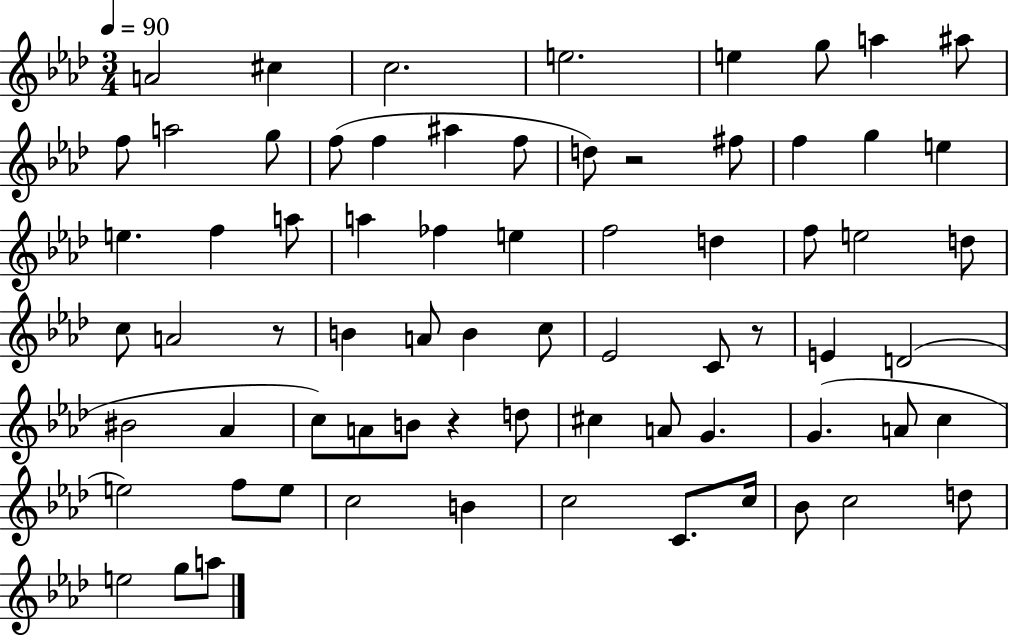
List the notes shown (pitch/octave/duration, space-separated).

A4/h C#5/q C5/h. E5/h. E5/q G5/e A5/q A#5/e F5/e A5/h G5/e F5/e F5/q A#5/q F5/e D5/e R/h F#5/e F5/q G5/q E5/q E5/q. F5/q A5/e A5/q Fb5/q E5/q F5/h D5/q F5/e E5/h D5/e C5/e A4/h R/e B4/q A4/e B4/q C5/e Eb4/h C4/e R/e E4/q D4/h B#4/h Ab4/q C5/e A4/e B4/e R/q D5/e C#5/q A4/e G4/q. G4/q. A4/e C5/q E5/h F5/e E5/e C5/h B4/q C5/h C4/e. C5/s Bb4/e C5/h D5/e E5/h G5/e A5/e